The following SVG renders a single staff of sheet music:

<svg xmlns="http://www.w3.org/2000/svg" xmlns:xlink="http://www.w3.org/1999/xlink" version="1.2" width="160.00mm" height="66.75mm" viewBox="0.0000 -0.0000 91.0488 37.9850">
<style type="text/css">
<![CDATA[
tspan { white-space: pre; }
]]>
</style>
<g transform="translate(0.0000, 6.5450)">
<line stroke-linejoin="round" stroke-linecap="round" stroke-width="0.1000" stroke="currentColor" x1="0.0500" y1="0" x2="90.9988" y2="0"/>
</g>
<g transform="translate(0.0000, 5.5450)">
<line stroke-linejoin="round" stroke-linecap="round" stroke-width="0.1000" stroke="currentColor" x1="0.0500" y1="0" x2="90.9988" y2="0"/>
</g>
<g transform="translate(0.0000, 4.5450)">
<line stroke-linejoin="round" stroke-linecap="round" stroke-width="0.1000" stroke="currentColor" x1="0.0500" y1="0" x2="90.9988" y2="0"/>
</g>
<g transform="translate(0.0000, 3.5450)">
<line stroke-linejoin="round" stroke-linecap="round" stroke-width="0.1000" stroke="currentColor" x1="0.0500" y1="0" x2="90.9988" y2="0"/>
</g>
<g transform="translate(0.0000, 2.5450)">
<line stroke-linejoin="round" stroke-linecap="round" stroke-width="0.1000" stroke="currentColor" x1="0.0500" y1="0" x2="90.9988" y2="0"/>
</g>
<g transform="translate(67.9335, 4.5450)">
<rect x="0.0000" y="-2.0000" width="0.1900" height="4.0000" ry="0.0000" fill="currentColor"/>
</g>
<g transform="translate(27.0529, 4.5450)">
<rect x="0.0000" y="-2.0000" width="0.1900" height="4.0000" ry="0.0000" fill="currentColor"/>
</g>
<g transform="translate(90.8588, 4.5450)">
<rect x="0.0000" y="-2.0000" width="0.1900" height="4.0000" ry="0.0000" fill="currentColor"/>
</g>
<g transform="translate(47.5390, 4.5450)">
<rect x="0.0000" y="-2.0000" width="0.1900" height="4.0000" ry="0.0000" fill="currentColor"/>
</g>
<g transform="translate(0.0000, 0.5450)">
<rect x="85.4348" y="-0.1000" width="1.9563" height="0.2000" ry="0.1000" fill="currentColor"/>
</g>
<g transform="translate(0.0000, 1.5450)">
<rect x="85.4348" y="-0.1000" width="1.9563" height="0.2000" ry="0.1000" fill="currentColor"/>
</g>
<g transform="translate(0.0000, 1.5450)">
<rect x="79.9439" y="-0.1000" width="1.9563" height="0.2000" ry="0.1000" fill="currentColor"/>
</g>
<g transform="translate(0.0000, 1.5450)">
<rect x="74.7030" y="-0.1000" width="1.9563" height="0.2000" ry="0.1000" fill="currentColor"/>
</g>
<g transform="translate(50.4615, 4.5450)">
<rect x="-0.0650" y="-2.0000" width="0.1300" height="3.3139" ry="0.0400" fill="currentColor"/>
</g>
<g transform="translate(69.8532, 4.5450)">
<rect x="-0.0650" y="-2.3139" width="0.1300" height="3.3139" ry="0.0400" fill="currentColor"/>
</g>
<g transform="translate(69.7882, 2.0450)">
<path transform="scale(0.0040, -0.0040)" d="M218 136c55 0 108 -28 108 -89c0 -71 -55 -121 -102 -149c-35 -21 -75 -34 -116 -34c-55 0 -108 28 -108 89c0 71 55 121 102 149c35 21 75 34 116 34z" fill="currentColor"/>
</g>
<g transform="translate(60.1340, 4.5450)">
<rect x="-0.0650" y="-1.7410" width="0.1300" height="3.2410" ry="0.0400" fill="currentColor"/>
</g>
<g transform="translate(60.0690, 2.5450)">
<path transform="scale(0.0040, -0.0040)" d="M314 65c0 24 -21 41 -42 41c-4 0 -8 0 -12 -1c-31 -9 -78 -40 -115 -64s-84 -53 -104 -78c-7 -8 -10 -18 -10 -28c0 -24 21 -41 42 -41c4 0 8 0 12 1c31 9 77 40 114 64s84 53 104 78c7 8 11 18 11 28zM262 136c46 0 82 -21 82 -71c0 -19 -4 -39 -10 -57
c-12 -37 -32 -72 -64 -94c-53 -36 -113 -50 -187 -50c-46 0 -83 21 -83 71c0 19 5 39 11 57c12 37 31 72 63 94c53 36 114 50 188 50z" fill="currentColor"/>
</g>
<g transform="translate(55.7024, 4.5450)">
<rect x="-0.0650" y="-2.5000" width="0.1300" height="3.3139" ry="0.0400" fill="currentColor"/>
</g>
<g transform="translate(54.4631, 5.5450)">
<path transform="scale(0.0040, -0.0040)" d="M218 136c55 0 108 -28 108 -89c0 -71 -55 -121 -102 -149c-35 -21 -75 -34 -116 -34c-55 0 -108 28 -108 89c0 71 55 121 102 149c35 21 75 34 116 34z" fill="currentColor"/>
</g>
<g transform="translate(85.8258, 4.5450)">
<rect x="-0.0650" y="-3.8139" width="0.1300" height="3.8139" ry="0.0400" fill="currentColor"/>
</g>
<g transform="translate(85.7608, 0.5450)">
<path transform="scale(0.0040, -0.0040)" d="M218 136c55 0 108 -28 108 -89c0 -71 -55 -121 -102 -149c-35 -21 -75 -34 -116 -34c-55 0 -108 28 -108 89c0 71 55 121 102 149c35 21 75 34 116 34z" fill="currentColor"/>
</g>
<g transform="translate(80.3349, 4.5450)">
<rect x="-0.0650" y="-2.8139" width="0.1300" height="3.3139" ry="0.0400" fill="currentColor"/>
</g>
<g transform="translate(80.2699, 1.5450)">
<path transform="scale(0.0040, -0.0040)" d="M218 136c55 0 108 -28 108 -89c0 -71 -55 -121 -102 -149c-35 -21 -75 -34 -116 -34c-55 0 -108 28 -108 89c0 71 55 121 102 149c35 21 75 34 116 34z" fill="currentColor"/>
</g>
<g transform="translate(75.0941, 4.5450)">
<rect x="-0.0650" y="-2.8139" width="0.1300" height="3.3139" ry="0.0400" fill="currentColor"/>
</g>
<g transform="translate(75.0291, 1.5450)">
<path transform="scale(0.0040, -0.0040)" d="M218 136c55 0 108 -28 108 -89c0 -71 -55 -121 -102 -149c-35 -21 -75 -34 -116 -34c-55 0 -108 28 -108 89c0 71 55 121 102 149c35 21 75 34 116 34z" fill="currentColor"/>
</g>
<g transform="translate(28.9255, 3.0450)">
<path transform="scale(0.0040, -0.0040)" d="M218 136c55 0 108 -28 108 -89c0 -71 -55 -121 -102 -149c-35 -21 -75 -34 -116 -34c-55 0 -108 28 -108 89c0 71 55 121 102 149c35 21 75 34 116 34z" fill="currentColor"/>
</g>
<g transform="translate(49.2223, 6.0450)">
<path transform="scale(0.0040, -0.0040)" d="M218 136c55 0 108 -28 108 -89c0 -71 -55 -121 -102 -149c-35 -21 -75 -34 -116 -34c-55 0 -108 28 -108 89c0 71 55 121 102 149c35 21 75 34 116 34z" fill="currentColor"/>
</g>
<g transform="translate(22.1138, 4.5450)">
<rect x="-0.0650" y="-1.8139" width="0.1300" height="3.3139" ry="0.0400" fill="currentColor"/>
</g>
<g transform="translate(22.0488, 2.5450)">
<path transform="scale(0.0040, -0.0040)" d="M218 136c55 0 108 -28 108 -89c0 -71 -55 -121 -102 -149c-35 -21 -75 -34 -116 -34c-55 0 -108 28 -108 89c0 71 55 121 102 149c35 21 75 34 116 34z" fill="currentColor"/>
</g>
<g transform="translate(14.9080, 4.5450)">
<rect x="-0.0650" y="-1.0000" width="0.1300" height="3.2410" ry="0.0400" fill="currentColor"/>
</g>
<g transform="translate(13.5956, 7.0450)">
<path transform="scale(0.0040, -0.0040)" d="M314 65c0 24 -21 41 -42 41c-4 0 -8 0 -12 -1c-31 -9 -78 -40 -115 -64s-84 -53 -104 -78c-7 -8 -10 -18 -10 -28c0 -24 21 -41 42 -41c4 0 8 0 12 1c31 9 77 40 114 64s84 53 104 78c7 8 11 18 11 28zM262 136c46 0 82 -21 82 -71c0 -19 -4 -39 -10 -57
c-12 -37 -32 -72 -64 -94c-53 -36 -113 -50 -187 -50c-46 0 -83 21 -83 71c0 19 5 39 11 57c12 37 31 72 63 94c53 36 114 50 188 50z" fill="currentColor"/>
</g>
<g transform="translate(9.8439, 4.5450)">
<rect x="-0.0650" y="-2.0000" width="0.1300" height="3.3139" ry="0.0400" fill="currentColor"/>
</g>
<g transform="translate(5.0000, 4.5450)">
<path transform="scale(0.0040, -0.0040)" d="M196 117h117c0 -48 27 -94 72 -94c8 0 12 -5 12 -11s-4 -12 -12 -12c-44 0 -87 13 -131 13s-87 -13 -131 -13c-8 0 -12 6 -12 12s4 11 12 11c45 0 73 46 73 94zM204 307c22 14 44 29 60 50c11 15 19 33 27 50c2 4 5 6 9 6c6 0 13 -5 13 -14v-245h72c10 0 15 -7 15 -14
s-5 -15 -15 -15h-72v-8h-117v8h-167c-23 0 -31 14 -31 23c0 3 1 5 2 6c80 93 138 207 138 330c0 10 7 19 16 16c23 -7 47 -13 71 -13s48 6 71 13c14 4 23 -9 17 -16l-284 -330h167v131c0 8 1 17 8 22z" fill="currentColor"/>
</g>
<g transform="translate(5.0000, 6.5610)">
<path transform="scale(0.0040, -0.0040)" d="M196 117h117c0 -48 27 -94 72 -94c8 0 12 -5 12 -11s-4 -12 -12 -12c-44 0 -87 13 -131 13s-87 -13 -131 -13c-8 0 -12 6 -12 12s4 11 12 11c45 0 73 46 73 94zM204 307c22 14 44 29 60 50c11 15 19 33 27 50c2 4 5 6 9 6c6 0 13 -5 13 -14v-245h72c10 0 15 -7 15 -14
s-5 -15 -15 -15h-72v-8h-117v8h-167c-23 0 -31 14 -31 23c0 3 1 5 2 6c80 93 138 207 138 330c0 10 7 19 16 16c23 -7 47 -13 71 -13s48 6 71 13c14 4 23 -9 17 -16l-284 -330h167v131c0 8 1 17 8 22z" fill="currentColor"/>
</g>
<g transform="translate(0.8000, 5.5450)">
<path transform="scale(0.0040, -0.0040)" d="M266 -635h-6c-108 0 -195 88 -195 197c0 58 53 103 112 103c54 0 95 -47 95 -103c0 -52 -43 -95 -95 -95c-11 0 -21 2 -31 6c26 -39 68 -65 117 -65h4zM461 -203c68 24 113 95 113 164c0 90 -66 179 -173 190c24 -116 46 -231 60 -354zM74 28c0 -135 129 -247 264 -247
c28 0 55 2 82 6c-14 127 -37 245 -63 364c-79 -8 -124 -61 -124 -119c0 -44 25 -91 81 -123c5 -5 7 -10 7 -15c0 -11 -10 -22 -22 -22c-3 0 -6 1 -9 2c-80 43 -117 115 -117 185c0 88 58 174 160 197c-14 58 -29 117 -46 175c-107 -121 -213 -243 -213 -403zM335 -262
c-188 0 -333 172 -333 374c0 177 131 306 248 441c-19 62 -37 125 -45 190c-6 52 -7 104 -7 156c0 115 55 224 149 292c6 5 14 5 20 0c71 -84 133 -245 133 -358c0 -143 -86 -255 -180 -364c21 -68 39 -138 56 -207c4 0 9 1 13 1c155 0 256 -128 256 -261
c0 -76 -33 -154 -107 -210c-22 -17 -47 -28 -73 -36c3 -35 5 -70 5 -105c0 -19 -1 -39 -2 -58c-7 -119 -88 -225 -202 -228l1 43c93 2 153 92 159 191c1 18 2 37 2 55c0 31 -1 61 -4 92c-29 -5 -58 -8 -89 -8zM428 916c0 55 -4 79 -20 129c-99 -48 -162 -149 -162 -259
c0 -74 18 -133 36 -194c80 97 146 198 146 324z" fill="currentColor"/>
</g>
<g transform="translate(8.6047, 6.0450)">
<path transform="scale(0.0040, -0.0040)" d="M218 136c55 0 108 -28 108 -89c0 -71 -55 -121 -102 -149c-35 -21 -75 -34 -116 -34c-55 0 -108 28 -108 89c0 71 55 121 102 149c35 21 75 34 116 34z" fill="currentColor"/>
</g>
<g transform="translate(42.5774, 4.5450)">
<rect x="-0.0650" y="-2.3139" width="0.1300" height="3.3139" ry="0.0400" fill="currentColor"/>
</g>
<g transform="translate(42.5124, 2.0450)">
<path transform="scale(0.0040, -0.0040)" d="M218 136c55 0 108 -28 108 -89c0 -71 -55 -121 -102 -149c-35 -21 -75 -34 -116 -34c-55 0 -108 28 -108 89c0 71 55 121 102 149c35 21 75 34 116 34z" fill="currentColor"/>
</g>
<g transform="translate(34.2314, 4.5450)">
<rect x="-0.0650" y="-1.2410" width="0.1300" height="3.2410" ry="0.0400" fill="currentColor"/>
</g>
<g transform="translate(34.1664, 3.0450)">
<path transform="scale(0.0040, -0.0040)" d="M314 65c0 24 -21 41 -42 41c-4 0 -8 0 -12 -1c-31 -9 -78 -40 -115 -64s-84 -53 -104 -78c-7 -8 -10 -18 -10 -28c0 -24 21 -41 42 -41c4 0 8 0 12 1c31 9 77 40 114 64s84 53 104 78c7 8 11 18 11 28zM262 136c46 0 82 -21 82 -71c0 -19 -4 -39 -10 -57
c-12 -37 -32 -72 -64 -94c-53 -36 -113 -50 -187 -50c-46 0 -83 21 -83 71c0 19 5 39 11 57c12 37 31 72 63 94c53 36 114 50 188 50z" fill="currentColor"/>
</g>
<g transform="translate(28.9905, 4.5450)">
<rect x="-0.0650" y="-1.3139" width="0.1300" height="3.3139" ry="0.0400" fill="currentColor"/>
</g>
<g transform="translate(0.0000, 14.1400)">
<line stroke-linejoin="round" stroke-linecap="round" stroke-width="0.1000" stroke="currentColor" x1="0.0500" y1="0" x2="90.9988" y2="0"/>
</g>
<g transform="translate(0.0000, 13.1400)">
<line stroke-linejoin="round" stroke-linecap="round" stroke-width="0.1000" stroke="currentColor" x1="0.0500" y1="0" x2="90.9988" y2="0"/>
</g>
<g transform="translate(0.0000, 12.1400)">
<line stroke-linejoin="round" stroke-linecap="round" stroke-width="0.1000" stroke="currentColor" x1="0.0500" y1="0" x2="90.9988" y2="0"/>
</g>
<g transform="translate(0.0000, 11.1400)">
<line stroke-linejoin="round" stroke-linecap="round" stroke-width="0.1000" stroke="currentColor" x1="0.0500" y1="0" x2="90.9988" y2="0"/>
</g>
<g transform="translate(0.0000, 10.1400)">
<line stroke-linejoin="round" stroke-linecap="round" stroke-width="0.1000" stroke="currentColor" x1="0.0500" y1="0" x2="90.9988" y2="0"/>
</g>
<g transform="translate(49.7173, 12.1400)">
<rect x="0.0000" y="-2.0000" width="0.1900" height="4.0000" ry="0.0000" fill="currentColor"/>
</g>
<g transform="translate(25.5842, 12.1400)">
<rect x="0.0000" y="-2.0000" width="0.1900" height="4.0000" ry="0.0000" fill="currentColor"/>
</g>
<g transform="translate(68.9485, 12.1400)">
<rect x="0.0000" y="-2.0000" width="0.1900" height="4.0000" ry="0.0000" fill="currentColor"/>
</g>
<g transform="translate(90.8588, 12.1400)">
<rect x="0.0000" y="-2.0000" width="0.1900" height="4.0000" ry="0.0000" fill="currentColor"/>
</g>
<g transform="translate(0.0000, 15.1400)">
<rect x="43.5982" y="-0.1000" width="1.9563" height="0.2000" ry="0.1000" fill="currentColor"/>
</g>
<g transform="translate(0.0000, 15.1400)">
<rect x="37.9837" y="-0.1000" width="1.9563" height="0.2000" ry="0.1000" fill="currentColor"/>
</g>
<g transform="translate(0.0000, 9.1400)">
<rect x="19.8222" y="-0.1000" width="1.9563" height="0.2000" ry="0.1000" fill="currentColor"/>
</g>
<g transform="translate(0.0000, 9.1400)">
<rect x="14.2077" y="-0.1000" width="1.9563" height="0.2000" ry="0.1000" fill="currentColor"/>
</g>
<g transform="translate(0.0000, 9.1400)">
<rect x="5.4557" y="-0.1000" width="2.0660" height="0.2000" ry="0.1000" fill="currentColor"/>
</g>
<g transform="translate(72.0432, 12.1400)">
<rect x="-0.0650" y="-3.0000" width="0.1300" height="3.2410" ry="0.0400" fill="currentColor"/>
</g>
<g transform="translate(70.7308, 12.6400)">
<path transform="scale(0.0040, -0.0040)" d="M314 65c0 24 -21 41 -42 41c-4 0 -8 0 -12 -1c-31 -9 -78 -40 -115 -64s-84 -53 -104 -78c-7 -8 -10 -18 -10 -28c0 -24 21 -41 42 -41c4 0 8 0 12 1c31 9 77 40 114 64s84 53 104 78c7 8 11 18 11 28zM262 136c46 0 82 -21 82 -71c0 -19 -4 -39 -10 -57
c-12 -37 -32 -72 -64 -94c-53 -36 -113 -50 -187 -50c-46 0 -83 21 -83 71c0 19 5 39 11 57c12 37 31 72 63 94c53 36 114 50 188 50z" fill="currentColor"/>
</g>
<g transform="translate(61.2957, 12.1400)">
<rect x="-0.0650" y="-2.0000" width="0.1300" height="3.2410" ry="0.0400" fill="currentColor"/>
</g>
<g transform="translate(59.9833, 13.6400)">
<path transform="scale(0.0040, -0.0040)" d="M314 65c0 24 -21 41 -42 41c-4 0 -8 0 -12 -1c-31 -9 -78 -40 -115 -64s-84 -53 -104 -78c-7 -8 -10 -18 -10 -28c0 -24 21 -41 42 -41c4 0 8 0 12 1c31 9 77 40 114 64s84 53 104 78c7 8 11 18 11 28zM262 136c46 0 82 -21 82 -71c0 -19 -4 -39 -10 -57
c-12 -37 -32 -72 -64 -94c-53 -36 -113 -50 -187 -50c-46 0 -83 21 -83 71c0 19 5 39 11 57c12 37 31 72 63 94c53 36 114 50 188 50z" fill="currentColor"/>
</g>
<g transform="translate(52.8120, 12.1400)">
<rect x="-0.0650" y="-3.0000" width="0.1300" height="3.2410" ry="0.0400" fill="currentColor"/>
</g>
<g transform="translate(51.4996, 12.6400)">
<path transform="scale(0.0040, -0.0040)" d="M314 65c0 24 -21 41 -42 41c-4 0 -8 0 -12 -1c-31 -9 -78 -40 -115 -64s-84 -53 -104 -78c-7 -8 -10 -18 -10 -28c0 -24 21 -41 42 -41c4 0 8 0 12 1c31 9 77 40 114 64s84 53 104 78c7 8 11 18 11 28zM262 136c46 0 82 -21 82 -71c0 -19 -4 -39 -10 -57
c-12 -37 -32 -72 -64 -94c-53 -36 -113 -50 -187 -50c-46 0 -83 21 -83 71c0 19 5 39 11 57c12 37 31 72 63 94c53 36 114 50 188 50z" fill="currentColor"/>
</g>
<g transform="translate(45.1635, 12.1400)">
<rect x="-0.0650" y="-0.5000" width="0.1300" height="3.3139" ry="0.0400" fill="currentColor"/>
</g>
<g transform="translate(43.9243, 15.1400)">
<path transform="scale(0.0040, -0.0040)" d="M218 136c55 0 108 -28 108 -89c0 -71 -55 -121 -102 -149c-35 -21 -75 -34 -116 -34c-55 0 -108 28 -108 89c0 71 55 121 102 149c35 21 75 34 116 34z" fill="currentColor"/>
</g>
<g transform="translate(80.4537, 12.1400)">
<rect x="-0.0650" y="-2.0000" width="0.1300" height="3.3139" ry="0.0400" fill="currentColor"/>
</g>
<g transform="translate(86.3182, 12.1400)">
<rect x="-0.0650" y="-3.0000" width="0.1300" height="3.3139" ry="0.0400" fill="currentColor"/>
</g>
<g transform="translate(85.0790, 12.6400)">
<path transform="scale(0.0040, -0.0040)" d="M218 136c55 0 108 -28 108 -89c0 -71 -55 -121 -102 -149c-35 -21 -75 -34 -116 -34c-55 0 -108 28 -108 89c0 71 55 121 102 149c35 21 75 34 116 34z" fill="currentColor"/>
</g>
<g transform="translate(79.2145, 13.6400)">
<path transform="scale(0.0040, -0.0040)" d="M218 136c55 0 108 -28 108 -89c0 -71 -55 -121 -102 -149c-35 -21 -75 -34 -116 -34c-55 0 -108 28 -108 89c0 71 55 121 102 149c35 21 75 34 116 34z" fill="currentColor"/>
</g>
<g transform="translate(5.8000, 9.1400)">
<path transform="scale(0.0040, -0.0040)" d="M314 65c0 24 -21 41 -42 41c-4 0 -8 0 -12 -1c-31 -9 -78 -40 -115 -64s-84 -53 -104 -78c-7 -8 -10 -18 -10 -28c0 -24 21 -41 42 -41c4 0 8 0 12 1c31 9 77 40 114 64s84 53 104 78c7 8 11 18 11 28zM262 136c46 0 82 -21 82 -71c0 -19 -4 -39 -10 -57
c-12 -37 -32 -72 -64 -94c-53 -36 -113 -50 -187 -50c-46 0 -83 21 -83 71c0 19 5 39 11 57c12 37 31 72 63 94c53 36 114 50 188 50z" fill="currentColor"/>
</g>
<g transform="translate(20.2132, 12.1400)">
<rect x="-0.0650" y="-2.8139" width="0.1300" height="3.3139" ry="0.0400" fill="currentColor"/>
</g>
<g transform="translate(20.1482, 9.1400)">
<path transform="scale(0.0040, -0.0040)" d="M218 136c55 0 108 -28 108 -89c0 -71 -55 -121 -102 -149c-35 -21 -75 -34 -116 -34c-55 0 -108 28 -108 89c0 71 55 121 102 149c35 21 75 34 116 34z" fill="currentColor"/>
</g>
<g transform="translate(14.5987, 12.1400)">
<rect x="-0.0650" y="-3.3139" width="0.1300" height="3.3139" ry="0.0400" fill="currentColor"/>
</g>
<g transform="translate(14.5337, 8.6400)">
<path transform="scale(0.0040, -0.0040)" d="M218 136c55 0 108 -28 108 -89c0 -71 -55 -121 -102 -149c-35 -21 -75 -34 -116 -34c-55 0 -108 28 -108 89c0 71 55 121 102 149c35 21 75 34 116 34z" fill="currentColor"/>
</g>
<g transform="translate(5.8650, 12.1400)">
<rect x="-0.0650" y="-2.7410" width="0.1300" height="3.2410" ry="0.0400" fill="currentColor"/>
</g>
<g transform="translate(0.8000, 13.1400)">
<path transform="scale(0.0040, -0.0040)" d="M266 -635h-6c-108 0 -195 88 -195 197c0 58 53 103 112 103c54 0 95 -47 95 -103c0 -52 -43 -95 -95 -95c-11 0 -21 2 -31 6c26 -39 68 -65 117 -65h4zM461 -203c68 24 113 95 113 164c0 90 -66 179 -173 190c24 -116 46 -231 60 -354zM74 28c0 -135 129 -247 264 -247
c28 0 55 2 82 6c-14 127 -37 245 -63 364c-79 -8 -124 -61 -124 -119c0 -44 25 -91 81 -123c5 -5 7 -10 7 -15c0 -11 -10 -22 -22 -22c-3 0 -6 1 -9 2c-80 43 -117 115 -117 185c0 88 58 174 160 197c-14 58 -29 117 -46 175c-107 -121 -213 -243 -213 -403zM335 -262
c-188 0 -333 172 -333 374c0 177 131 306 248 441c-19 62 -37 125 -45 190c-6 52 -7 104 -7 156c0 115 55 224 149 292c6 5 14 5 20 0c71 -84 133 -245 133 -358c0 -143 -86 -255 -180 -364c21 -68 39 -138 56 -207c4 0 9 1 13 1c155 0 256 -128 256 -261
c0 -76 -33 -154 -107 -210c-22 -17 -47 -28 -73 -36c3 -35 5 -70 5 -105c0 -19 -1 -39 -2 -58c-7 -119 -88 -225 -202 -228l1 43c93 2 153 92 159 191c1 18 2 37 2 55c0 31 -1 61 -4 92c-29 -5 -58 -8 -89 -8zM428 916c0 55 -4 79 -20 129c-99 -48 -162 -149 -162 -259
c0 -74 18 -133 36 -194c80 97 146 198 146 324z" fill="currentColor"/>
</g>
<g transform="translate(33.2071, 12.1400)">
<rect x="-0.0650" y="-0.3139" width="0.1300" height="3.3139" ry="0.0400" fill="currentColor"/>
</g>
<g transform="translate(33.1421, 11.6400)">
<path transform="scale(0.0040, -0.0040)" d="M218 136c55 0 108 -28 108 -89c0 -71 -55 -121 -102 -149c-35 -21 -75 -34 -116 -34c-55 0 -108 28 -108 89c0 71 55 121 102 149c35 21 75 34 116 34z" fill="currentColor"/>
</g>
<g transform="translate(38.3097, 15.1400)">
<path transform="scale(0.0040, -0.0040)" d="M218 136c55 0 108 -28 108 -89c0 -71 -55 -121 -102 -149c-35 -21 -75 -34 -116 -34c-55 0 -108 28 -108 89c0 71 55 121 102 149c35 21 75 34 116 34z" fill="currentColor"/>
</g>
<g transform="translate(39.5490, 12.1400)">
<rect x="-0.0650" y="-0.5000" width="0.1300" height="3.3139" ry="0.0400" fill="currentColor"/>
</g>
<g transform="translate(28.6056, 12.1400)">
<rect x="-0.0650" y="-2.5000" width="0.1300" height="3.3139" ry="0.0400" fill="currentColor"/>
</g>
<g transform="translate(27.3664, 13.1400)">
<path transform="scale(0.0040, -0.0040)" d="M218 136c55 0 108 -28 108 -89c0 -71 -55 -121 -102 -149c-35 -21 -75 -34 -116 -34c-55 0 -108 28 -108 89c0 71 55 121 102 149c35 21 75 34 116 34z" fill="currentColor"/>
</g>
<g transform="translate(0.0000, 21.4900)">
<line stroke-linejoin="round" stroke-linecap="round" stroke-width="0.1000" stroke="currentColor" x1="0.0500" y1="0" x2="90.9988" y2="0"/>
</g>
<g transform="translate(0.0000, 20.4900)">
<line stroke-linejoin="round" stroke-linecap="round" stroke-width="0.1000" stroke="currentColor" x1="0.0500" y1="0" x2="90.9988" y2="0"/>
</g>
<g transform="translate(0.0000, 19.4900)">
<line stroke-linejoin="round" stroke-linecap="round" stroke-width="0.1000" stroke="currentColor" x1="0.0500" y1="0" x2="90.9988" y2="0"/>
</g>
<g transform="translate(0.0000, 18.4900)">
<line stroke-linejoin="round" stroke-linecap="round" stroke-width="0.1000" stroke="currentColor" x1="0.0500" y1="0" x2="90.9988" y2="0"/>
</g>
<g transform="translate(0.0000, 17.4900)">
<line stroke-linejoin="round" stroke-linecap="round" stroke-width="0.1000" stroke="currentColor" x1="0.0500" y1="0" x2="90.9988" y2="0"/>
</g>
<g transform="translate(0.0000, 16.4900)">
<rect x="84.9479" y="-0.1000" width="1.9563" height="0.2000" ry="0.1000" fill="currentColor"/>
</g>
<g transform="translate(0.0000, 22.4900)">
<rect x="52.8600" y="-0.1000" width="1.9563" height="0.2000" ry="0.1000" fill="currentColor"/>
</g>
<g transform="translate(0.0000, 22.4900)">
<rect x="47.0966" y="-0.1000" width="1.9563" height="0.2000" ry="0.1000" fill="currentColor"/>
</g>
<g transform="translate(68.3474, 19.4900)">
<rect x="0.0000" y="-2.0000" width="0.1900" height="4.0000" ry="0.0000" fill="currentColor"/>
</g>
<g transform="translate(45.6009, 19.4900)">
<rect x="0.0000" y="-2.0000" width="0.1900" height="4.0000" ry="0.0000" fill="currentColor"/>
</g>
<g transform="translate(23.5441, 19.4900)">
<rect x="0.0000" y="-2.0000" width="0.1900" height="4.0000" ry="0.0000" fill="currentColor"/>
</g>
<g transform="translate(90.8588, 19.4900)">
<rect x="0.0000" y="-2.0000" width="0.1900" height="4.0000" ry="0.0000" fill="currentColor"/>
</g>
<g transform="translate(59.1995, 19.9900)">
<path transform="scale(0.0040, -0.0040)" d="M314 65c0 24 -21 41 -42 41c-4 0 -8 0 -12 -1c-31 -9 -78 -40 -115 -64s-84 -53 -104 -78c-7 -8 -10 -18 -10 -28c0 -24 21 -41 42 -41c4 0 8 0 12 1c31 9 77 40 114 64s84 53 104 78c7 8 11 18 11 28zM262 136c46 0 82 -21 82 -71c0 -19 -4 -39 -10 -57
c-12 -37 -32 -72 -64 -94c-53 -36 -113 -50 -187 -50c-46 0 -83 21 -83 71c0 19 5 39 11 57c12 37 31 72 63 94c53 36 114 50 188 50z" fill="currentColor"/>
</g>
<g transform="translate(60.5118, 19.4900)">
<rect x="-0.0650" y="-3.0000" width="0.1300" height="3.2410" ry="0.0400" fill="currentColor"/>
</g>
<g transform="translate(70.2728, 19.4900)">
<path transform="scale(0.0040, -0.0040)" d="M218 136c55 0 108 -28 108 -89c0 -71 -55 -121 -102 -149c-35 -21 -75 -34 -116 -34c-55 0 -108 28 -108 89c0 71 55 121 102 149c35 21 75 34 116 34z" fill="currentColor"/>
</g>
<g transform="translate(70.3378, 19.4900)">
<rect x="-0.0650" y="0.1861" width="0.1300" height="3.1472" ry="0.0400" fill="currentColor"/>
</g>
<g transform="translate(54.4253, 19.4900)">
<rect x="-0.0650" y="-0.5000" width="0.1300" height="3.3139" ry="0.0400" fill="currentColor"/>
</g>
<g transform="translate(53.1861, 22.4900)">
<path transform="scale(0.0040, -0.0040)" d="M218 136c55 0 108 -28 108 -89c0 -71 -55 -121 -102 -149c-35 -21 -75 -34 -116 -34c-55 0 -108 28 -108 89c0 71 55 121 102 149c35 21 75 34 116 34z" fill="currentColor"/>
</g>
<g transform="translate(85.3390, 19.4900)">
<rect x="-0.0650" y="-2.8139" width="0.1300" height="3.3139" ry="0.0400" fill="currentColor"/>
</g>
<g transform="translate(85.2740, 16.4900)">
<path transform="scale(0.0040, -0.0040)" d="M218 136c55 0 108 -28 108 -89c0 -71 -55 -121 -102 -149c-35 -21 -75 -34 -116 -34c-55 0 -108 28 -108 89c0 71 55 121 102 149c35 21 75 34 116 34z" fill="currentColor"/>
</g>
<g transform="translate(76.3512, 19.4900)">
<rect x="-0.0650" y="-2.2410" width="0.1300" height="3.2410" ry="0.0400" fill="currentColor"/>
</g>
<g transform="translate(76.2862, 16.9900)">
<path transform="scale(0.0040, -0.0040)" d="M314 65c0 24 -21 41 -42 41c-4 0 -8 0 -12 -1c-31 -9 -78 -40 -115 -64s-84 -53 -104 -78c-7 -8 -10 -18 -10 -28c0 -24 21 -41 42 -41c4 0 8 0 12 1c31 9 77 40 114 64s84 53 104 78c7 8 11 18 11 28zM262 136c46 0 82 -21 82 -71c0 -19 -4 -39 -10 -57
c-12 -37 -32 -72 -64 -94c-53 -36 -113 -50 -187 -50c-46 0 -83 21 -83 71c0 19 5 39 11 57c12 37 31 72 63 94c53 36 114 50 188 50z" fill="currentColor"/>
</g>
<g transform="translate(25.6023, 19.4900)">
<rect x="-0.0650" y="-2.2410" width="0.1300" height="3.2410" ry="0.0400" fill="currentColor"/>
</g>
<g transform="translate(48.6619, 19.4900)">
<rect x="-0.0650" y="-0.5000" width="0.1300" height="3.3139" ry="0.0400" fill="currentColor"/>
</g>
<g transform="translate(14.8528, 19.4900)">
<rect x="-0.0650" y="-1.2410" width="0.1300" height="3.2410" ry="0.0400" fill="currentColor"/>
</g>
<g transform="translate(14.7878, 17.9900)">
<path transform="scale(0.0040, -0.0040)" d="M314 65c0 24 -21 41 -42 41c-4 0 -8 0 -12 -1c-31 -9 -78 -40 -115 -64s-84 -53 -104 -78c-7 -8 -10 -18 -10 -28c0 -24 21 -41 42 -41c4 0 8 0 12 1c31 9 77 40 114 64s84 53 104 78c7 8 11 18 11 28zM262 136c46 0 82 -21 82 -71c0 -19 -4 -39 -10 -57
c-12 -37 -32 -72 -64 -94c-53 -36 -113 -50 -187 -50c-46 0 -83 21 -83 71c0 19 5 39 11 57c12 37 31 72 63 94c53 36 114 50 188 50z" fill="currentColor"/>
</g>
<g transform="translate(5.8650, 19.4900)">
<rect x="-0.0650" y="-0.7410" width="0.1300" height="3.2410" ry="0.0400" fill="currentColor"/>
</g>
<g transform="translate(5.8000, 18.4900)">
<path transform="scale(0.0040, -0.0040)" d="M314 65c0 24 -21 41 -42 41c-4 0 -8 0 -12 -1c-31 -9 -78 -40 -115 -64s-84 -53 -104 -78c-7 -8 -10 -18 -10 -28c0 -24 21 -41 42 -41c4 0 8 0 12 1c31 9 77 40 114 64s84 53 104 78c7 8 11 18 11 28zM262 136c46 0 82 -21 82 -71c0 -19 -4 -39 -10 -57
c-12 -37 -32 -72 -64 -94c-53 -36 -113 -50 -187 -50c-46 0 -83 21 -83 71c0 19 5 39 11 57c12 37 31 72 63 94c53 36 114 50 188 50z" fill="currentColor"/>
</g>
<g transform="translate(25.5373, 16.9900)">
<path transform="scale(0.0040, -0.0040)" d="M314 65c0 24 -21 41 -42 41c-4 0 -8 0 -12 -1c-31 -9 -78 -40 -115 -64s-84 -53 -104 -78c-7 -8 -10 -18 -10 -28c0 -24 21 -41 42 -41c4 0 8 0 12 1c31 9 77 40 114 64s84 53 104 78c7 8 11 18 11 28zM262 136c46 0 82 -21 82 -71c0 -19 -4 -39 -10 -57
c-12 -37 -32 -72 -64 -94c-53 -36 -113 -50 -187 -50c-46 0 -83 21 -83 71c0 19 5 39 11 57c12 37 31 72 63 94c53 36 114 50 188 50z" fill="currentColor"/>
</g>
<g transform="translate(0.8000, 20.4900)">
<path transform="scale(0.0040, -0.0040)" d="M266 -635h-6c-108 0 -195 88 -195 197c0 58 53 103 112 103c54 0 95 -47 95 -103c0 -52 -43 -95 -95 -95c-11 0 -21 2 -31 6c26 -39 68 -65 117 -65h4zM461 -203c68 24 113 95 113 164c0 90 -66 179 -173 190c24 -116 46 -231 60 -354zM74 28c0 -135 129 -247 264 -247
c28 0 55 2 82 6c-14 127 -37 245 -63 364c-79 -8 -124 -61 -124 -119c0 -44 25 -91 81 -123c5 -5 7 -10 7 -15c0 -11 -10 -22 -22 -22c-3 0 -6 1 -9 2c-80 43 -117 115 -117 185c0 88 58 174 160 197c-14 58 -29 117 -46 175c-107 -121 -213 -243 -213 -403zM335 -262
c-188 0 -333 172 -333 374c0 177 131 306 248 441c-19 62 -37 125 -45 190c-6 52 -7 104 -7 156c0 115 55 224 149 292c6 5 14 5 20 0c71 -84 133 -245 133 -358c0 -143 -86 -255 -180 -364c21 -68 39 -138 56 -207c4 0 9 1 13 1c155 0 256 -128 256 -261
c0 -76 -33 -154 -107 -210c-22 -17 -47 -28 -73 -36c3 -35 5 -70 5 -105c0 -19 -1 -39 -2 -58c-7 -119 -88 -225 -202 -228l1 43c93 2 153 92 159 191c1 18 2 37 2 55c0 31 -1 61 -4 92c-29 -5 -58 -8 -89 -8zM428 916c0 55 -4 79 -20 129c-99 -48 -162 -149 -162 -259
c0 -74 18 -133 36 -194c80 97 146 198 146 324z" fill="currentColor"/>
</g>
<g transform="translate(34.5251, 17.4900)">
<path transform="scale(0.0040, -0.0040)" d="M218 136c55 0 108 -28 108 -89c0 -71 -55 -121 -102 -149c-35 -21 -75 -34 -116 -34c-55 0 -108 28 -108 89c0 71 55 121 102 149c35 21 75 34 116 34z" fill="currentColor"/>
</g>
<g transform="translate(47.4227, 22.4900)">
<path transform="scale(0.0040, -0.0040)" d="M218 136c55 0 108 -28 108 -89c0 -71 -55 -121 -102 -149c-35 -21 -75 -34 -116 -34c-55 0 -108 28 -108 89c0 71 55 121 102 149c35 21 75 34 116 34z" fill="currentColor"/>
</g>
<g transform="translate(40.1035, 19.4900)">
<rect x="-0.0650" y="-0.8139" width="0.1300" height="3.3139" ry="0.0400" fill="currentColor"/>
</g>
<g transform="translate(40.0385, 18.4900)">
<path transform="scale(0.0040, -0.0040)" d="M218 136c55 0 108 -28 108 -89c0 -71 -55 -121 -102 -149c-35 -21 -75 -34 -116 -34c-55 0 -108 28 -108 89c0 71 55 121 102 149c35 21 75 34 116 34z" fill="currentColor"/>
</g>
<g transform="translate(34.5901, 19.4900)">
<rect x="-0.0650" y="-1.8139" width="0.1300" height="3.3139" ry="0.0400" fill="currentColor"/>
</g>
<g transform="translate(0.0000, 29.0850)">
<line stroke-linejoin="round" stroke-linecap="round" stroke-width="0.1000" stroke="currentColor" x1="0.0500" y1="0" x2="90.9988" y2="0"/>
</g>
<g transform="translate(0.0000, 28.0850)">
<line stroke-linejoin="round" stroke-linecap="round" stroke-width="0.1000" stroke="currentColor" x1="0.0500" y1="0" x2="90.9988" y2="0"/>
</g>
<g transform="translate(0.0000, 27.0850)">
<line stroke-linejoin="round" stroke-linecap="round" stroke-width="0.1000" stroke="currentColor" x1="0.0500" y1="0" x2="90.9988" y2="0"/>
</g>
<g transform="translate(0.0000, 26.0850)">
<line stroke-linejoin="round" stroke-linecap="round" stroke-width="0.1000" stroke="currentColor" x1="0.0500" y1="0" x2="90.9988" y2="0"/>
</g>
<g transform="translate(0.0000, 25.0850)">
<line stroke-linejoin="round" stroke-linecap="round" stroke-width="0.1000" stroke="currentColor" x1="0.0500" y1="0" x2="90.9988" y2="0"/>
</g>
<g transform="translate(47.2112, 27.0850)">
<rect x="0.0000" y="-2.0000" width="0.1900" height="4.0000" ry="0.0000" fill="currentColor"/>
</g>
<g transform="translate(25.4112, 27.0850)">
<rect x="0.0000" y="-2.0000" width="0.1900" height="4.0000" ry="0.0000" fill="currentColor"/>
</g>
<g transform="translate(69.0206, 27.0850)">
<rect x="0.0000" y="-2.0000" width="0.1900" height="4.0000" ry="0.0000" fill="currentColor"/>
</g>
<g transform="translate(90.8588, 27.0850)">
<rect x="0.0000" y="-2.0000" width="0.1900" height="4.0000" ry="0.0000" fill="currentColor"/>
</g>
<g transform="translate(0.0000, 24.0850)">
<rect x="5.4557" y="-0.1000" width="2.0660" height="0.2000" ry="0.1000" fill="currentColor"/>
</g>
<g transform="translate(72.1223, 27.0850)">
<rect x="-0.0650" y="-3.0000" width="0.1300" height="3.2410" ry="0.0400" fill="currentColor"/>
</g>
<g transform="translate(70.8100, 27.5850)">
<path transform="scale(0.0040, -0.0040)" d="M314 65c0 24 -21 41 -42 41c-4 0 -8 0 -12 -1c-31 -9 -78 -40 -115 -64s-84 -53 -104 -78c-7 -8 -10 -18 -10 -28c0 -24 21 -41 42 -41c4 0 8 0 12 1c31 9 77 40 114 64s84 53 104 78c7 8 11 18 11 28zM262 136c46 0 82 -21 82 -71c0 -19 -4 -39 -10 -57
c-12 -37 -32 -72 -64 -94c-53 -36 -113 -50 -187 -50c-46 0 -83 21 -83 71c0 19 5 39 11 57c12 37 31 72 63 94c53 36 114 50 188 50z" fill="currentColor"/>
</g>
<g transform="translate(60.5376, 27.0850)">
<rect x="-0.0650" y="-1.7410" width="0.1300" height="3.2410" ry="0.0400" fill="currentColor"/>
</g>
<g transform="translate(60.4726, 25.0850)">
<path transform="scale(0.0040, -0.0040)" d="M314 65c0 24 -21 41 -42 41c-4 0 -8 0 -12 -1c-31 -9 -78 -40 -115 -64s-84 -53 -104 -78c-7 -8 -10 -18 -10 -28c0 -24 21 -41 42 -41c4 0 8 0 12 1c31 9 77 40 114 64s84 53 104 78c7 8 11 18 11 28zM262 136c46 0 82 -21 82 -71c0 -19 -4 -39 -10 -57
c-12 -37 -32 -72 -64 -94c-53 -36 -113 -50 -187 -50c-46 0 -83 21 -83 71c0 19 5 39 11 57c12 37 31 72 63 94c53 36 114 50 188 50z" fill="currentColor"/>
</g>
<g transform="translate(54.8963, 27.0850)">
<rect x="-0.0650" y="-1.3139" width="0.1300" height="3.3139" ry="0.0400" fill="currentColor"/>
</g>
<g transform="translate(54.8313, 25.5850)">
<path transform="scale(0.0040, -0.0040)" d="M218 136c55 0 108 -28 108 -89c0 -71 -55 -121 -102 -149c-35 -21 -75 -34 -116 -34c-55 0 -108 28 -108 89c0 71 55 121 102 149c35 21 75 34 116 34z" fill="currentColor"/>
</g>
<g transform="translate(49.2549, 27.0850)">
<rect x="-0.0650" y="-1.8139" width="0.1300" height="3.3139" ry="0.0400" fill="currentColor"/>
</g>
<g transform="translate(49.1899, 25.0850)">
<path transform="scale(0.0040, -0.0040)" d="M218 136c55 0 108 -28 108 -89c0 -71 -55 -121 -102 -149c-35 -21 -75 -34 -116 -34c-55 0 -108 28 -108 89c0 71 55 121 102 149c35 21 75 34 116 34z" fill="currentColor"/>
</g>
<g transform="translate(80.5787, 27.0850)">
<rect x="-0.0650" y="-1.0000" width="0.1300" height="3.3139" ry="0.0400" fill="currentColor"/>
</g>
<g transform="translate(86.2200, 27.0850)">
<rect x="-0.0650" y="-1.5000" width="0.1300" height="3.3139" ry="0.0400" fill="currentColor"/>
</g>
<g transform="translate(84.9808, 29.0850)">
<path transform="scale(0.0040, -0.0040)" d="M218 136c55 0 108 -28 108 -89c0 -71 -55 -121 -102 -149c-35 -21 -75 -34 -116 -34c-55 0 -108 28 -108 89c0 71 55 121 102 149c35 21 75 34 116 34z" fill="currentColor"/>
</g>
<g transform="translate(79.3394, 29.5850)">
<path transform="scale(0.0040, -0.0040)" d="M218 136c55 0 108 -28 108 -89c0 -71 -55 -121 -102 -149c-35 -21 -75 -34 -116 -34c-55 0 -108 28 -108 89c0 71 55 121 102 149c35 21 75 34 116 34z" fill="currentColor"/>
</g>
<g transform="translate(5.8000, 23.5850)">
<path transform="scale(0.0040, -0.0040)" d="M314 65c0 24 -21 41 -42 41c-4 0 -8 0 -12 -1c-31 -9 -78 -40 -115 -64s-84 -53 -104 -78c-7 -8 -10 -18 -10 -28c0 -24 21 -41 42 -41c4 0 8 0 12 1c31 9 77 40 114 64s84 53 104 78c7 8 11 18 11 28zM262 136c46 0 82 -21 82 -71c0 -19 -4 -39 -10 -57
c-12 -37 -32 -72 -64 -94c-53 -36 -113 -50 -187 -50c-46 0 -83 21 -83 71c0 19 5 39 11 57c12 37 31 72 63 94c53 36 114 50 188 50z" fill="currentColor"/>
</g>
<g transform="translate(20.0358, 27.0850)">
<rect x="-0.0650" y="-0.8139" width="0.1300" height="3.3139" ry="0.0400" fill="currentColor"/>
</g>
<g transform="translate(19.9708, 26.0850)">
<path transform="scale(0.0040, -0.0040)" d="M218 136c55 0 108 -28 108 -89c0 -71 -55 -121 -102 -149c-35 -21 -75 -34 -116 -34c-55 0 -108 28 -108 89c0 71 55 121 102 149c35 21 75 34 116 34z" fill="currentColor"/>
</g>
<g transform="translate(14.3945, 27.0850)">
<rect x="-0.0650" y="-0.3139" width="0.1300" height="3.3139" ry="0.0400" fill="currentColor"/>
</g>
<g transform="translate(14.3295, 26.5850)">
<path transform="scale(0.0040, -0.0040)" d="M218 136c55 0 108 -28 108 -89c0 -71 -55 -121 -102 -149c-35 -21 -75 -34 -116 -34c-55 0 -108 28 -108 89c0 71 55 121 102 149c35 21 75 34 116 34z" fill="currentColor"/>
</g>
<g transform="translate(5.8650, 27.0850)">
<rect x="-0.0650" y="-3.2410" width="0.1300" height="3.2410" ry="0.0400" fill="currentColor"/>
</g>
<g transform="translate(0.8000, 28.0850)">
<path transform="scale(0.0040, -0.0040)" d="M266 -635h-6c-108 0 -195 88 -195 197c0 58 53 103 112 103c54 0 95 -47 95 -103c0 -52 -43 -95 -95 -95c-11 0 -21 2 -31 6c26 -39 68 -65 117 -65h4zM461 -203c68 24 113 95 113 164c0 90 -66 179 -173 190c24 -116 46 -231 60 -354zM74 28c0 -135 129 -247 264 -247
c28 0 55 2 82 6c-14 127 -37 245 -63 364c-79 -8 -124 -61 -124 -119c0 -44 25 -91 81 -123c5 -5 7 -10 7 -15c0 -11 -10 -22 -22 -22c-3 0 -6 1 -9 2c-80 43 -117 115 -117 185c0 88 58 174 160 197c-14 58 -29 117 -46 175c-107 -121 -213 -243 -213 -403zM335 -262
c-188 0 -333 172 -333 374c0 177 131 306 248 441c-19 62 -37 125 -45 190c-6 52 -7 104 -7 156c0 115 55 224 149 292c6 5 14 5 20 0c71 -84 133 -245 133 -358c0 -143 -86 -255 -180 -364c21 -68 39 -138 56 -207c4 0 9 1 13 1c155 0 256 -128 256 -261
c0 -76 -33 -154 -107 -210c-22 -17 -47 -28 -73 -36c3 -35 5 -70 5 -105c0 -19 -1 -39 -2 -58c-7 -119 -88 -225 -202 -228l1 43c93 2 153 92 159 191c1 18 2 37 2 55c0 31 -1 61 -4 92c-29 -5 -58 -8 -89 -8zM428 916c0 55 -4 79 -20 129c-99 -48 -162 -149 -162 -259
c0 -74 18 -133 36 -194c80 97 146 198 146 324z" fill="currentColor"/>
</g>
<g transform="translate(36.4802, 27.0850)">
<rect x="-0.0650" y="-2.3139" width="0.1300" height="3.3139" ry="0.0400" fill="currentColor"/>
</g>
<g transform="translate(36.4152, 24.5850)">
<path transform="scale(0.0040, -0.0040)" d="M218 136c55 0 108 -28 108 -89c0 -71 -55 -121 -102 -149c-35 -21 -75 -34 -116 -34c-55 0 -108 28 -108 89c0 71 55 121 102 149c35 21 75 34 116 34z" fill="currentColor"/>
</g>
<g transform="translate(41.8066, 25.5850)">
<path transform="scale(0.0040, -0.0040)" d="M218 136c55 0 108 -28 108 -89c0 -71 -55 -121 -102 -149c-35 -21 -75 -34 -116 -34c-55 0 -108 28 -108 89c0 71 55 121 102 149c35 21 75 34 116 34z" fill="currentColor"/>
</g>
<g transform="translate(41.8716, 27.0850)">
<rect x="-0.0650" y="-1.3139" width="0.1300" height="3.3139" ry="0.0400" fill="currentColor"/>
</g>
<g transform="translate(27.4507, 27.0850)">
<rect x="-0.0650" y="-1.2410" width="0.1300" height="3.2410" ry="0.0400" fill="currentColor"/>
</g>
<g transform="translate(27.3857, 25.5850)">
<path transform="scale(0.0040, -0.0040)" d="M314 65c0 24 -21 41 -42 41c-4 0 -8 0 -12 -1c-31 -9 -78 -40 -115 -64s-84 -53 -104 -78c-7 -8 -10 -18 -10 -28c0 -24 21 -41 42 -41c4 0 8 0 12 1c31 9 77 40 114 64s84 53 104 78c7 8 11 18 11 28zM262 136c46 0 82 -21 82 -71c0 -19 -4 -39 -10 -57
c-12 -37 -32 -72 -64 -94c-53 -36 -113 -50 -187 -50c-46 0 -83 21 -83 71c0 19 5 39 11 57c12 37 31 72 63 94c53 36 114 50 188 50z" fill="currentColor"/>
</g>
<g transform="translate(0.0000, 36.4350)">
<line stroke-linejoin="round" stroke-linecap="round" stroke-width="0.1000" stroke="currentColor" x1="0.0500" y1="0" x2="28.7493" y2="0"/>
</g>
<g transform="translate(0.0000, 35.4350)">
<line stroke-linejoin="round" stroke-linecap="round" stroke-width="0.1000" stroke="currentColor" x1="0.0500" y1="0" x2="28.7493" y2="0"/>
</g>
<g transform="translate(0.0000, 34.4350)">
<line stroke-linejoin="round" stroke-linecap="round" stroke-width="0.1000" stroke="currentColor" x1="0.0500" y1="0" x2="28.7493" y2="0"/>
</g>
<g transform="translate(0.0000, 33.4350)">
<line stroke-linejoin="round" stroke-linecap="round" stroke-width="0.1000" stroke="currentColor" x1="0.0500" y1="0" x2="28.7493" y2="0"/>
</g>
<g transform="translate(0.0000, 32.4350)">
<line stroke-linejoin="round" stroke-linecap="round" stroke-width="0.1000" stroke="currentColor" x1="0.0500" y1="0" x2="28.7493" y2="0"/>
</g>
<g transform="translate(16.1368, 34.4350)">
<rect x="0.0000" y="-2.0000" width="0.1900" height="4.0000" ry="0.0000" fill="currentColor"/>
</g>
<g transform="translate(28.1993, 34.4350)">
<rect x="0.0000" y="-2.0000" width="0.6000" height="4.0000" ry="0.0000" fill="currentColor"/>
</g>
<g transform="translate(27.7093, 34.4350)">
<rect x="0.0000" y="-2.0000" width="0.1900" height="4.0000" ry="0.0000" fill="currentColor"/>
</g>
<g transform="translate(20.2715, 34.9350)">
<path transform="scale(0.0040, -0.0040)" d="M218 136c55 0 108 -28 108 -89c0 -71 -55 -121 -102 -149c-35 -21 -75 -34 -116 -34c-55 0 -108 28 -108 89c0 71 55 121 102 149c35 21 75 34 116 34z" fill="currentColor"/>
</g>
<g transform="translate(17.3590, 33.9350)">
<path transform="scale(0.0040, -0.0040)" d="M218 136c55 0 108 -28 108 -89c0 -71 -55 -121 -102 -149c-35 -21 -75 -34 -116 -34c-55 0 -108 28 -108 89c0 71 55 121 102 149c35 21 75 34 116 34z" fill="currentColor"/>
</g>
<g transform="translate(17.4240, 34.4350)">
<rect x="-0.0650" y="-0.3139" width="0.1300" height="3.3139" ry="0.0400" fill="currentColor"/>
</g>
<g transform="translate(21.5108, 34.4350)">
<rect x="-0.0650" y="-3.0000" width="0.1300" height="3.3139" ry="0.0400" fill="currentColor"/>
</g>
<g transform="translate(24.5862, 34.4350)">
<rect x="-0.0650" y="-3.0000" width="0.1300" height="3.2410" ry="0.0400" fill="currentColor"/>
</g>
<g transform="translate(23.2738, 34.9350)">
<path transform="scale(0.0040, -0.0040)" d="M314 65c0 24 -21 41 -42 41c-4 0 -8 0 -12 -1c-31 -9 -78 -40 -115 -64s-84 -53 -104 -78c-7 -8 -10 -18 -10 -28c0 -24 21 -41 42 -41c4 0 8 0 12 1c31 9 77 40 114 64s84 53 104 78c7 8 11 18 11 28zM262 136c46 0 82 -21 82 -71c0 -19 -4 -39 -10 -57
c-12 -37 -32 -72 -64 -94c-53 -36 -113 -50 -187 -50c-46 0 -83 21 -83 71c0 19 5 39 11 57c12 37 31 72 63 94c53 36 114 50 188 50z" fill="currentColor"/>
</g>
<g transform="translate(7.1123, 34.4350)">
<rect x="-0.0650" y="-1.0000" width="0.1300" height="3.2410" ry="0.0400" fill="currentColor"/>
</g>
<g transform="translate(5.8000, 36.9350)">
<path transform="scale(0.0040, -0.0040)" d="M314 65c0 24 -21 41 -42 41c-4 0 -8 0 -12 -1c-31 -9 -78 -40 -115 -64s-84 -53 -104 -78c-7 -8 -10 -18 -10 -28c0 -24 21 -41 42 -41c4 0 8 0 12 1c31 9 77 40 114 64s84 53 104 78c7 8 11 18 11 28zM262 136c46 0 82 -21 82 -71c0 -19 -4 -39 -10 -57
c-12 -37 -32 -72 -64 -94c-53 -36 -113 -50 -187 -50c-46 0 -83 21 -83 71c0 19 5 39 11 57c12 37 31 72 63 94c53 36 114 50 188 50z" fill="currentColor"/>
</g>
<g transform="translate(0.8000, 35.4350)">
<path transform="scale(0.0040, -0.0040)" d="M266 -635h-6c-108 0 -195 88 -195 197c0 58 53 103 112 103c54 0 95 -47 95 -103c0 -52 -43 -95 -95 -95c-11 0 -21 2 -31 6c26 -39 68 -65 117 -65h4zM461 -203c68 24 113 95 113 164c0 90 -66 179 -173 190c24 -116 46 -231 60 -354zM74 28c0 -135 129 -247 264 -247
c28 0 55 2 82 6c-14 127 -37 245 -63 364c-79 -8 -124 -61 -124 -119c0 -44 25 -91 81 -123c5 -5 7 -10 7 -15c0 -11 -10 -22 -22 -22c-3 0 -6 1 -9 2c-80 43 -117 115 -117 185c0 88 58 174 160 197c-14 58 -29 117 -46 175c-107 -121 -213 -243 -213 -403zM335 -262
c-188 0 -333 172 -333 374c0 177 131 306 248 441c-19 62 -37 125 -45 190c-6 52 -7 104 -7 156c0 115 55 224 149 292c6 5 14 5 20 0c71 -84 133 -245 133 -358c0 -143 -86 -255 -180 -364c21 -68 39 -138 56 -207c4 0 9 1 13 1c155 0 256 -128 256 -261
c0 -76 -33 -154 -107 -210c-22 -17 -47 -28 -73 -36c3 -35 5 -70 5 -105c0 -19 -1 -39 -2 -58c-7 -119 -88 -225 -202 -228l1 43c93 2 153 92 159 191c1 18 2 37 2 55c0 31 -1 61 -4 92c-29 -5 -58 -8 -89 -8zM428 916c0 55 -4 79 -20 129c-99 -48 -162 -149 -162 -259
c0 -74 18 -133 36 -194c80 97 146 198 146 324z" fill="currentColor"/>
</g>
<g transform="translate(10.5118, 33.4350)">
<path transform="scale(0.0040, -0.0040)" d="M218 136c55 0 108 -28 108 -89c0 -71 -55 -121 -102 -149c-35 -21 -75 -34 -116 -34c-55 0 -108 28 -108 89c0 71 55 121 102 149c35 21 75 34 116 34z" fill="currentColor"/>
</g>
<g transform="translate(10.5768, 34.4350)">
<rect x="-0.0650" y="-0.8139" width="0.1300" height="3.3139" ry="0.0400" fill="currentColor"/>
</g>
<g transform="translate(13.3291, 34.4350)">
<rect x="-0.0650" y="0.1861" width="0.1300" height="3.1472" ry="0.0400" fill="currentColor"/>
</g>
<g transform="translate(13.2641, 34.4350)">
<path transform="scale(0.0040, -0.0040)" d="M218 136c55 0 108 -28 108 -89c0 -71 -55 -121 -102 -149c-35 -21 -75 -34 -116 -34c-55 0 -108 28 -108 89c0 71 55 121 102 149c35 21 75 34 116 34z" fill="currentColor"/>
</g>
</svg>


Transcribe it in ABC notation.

X:1
T:
M:4/4
L:1/8
K:C
F2 D4 f2 | e2 e4 g2 | F2 G2 f4 | g2 a2 a2 c'2 |
a4 b2 a2 | G2 c2 C2 C2 | A4 F4 | A4 F2 A2 |
d4 e4 | g4 f2 d2 | C2 C2 A4 | B2 g4 a2 |
b4 c2 d2 | e4 g2 e2 | f2 e2 f4 | A4 D2 E2 |
D4 d2 B2 | c2 A2 A4 |]